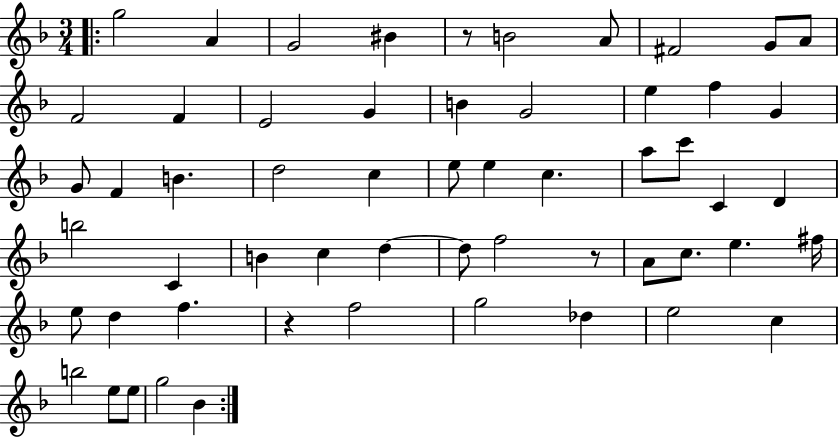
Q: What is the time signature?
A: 3/4